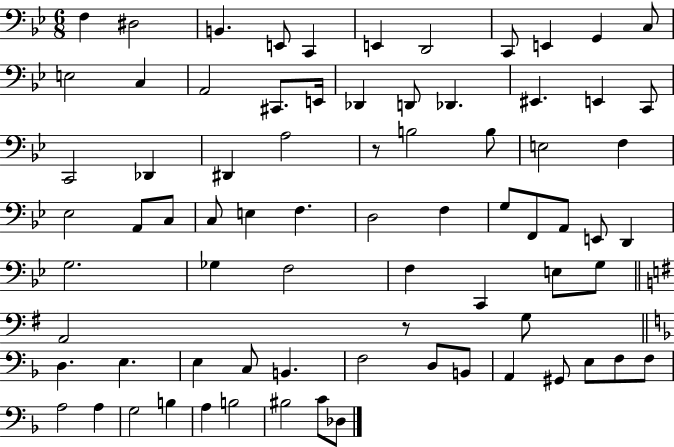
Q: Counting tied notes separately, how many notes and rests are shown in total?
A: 76